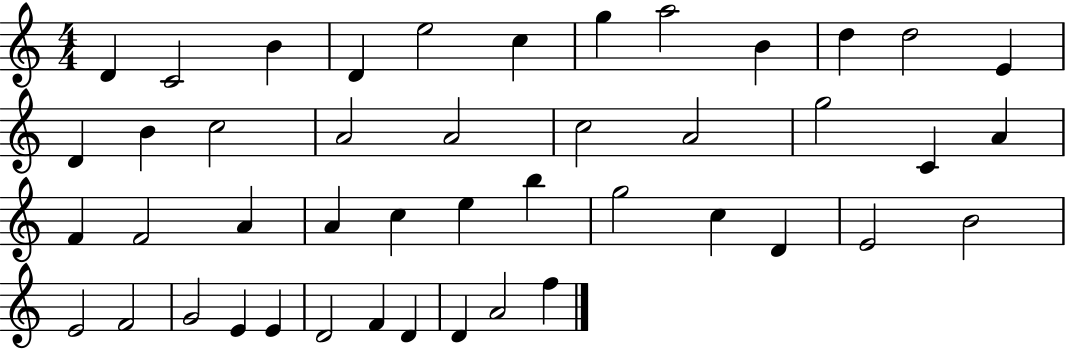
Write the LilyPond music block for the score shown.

{
  \clef treble
  \numericTimeSignature
  \time 4/4
  \key c \major
  d'4 c'2 b'4 | d'4 e''2 c''4 | g''4 a''2 b'4 | d''4 d''2 e'4 | \break d'4 b'4 c''2 | a'2 a'2 | c''2 a'2 | g''2 c'4 a'4 | \break f'4 f'2 a'4 | a'4 c''4 e''4 b''4 | g''2 c''4 d'4 | e'2 b'2 | \break e'2 f'2 | g'2 e'4 e'4 | d'2 f'4 d'4 | d'4 a'2 f''4 | \break \bar "|."
}